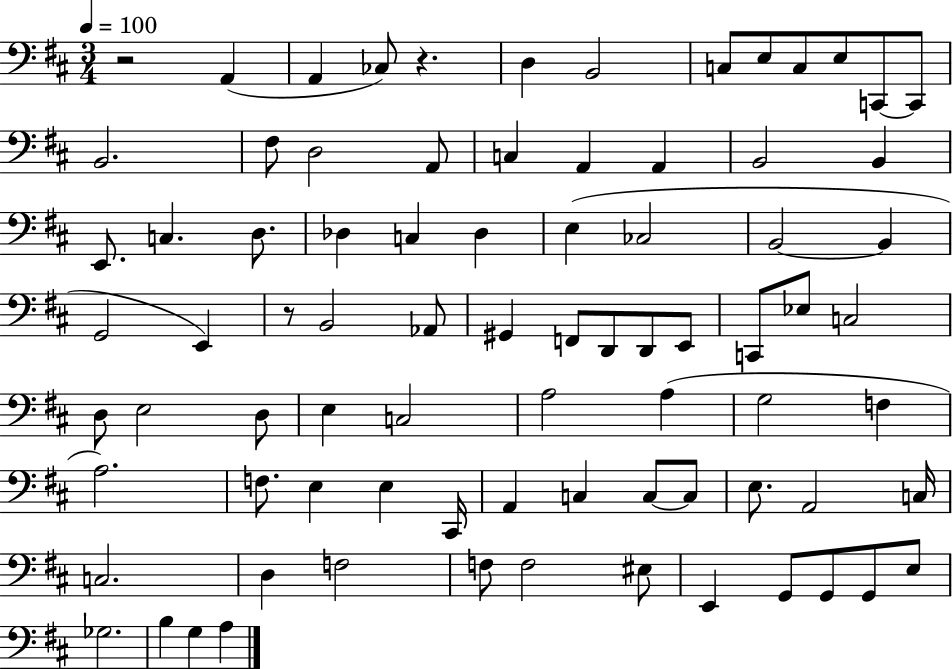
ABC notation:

X:1
T:
M:3/4
L:1/8
Q:1/4=100
K:D clef=bass
z4 (A,,2 | A,,2 _C,) z3 | D,2 B,,4 | =C, E, =C, E, =C,,- =C,, |
B,,6 | F, D,4 A,, | =C,2 A,,2 A,,2 | B,,4 B,,2 |
E,,3/2 =C,3 D,3/2 | _D,2 =C,2 _D,2 | (E,2 _C,4 | B,,4- B,,2 |
G,,4 E,,2) | z B,,4 _A,, | ^G,,2 =F,, D,, D,, E,, | =C,, _E, =C,4 |
D, E,4 D, | E,2 =C,4 | A,4 (A,2 | G,4 =F,2 |
A,6) | =F,3/2 E,2 E,2 C,,/2 | A,,2 =C,2 =C,- =C, | E,3/2 A,,4 =C,/2 |
=C,6 | D,2 =F,4 | =F, =F,4 ^E, | E,,2 G,, G,, G,, E, |
_G,6 | B,2 G,2 A,2 |]